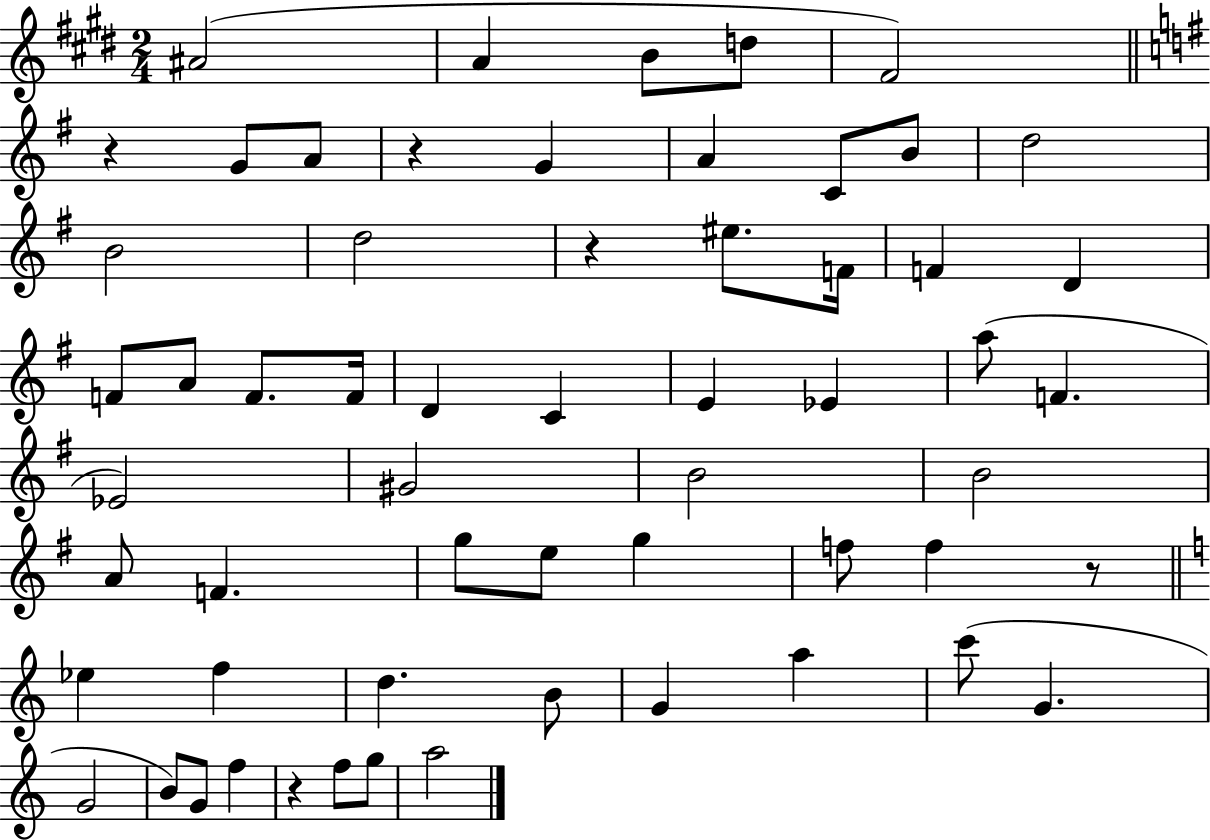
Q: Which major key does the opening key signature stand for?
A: E major